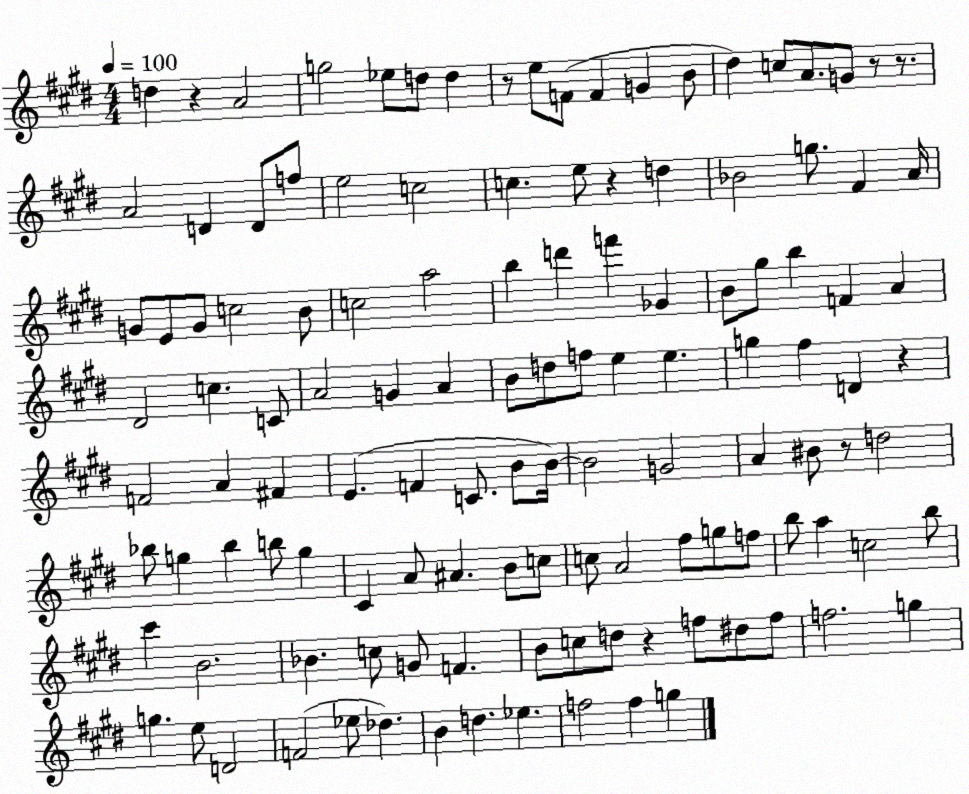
X:1
T:
M:4/4
L:1/8
Q:1/4=100
K:E
=d2 z2 A4 | =g4 _e =d =d2 | z e (=F =F2 =G2 B | d2) =c A3/2 =G z z3/2 |
A4 =D2 =D =f | e4 =c4 | =c3 e z2 =d2 | _B4 =g3/2 F2 A/2 |
=G E =G =c4 B | =c4 a4 | b2 =d'2 =f'2 _G2 | B g b2 =F2 A2 |
D4 =c3 =C | A4 =G2 A2 | B =d =f e2 e3 | =g2 f2 =D2 z2 |
=F4 A2 ^F2 | (E3 =F2 =C3/2 B B/2-) | B4 =G4 | A2 ^B z =d4 |
_b =g2 _b2 =b =g2 | C2 A ^A3 B =c | =c A4 f =g =f | b a2 =c4 b |
c'2 B6 | _B3 =c =G =F3 | B =c =d z2 =f ^d =f | =f6 =g2 |
=g3 e =D4 | (=F4 _e _d3) | B2 =d3 _e3 | =f4 =f2 =g2 |]